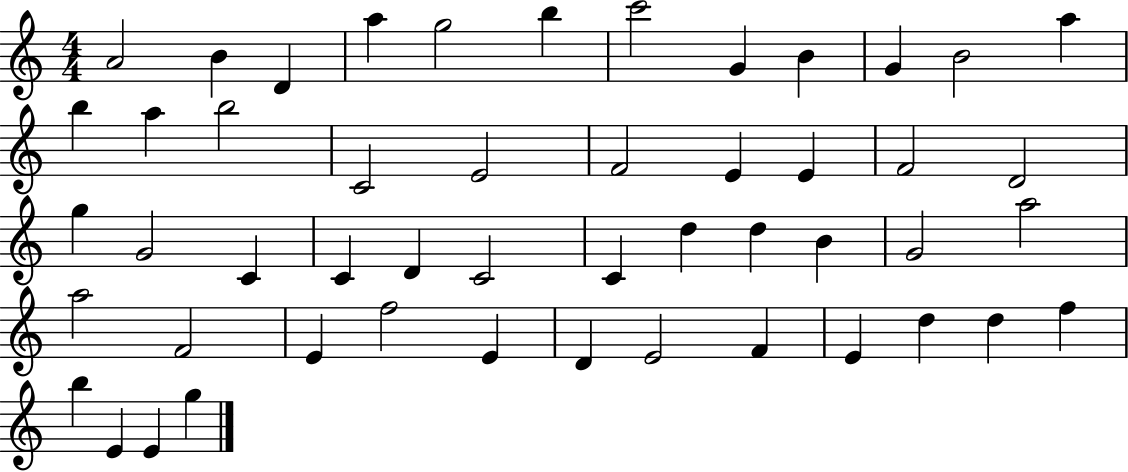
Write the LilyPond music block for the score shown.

{
  \clef treble
  \numericTimeSignature
  \time 4/4
  \key c \major
  a'2 b'4 d'4 | a''4 g''2 b''4 | c'''2 g'4 b'4 | g'4 b'2 a''4 | \break b''4 a''4 b''2 | c'2 e'2 | f'2 e'4 e'4 | f'2 d'2 | \break g''4 g'2 c'4 | c'4 d'4 c'2 | c'4 d''4 d''4 b'4 | g'2 a''2 | \break a''2 f'2 | e'4 f''2 e'4 | d'4 e'2 f'4 | e'4 d''4 d''4 f''4 | \break b''4 e'4 e'4 g''4 | \bar "|."
}